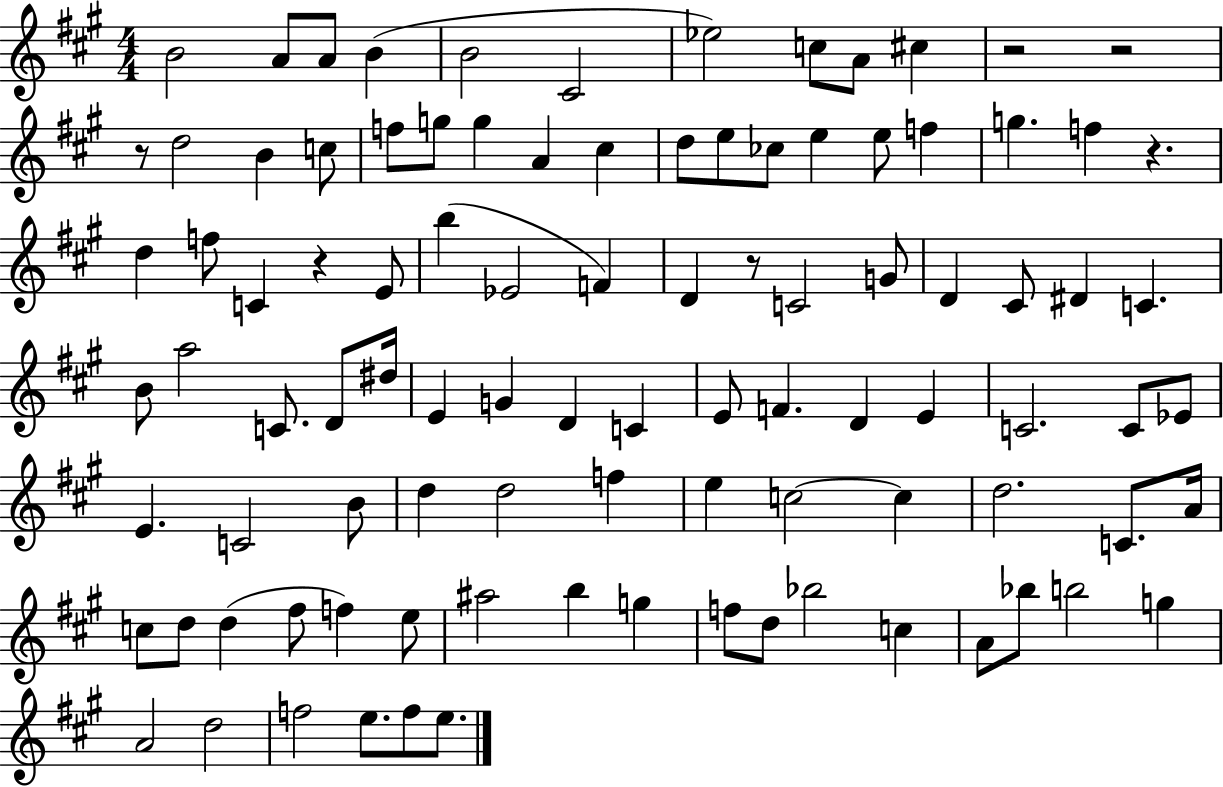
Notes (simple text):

B4/h A4/e A4/e B4/q B4/h C#4/h Eb5/h C5/e A4/e C#5/q R/h R/h R/e D5/h B4/q C5/e F5/e G5/e G5/q A4/q C#5/q D5/e E5/e Cb5/e E5/q E5/e F5/q G5/q. F5/q R/q. D5/q F5/e C4/q R/q E4/e B5/q Eb4/h F4/q D4/q R/e C4/h G4/e D4/q C#4/e D#4/q C4/q. B4/e A5/h C4/e. D4/e D#5/s E4/q G4/q D4/q C4/q E4/e F4/q. D4/q E4/q C4/h. C4/e Eb4/e E4/q. C4/h B4/e D5/q D5/h F5/q E5/q C5/h C5/q D5/h. C4/e. A4/s C5/e D5/e D5/q F#5/e F5/q E5/e A#5/h B5/q G5/q F5/e D5/e Bb5/h C5/q A4/e Bb5/e B5/h G5/q A4/h D5/h F5/h E5/e. F5/e E5/e.